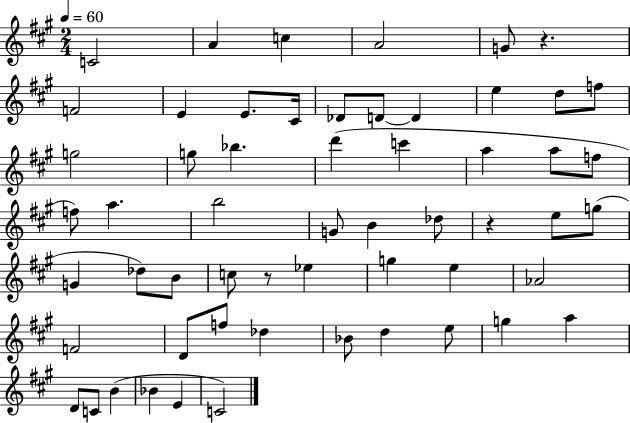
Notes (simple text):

C4/h A4/q C5/q A4/h G4/e R/q. F4/h E4/q E4/e. C#4/s Db4/e D4/e D4/q E5/q D5/e F5/e G5/h G5/e Bb5/q. D6/q C6/q A5/q A5/e F5/e F5/e A5/q. B5/h G4/e B4/q Db5/e R/q E5/e G5/e G4/q Db5/e B4/e C5/e R/e Eb5/q G5/q E5/q Ab4/h F4/h D4/e F5/e Db5/q Bb4/e D5/q E5/e G5/q A5/q D4/e C4/e B4/q Bb4/q E4/q C4/h